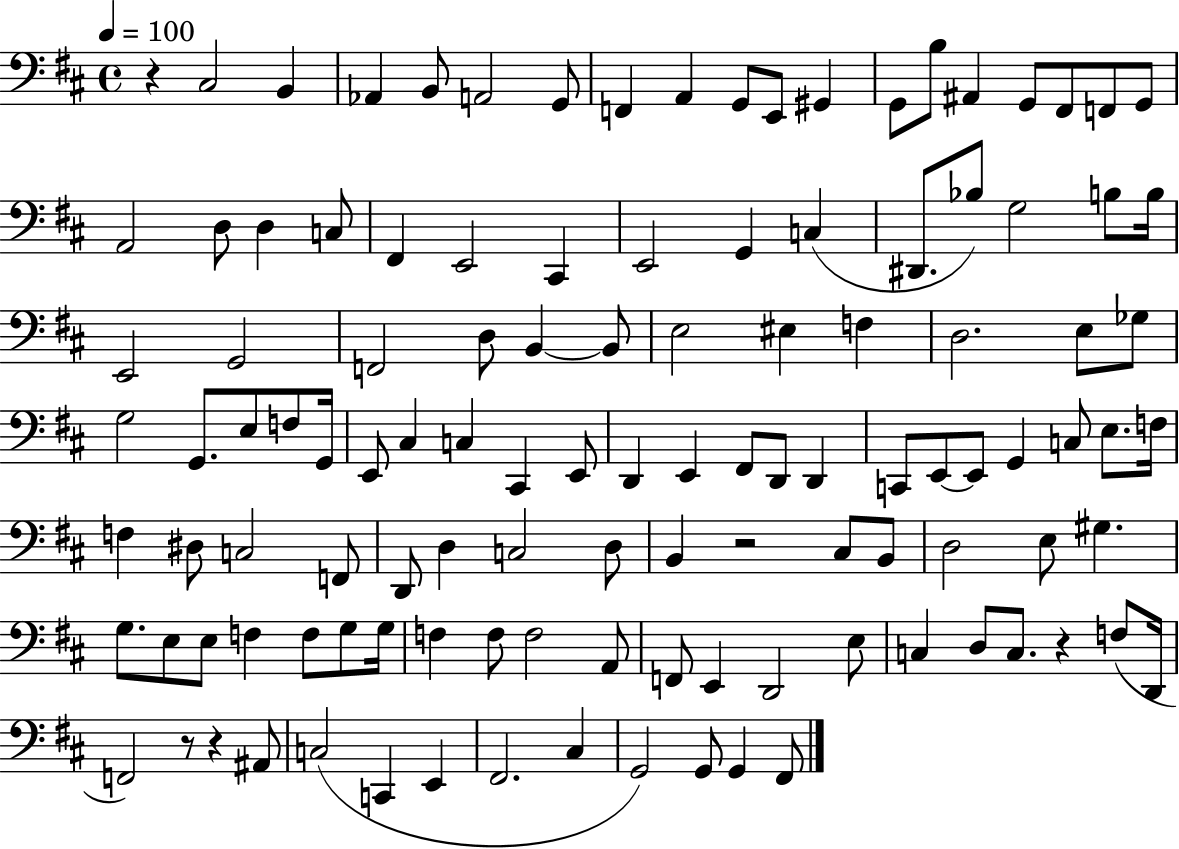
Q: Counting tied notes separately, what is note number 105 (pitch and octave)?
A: C2